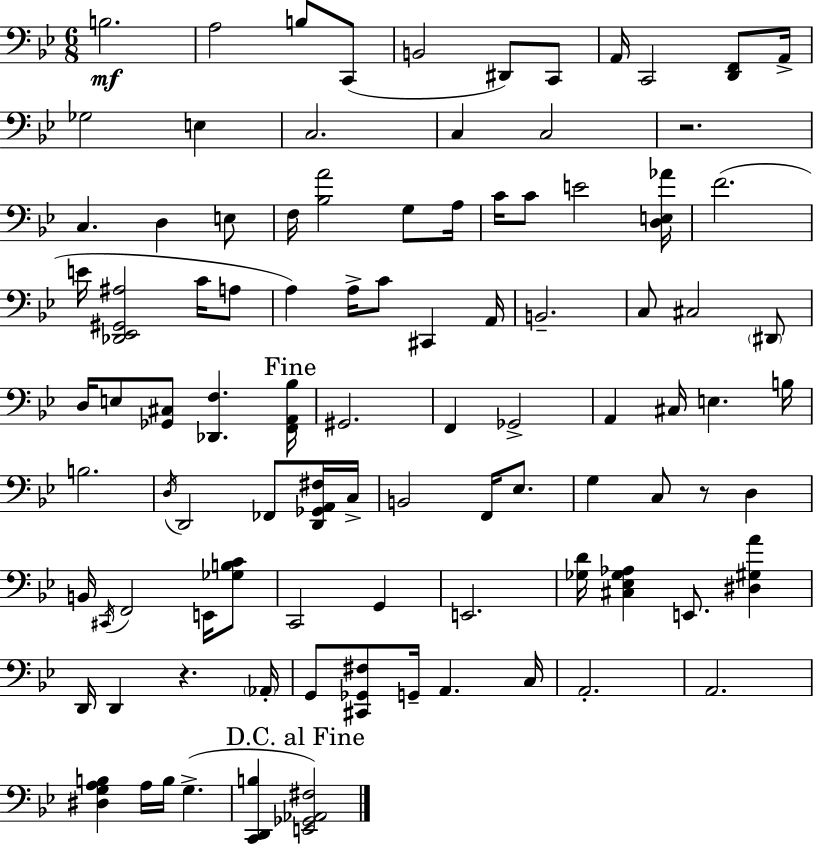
B3/h. A3/h B3/e C2/e B2/h D#2/e C2/e A2/s C2/h [D2,F2]/e A2/s Gb3/h E3/q C3/h. C3/q C3/h R/h. C3/q. D3/q E3/e F3/s [Bb3,A4]/h G3/e A3/s C4/s C4/e E4/h [D3,E3,Ab4]/s F4/h. E4/s [Db2,Eb2,G#2,A#3]/h C4/s A3/e A3/q A3/s C4/e C#2/q A2/s B2/h. C3/e C#3/h D#2/e D3/s E3/e [Gb2,C#3]/e [Db2,F3]/q. [F2,A2,Bb3]/s G#2/h. F2/q Gb2/h A2/q C#3/s E3/q. B3/s B3/h. {D3/s} D2/h Fb2/e [D2,Gb2,A2,F#3]/s C3/s B2/h F2/s Eb3/e. G3/q C3/e R/e D3/q B2/s {C#2/s} F2/h E2/s [Gb3,B3,C4]/e C2/h G2/q E2/h. [Gb3,D4]/s [C#3,Eb3,Gb3,Ab3]/q E2/e. [D#3,G#3,A4]/q D2/s D2/q R/q. Ab2/s G2/e [C#2,Gb2,F#3]/e G2/s A2/q. C3/s A2/h. A2/h. [D#3,G3,A3,B3]/q A3/s B3/s G3/q. [C2,D2,B3]/q [E2,Gb2,Ab2,F#3]/h